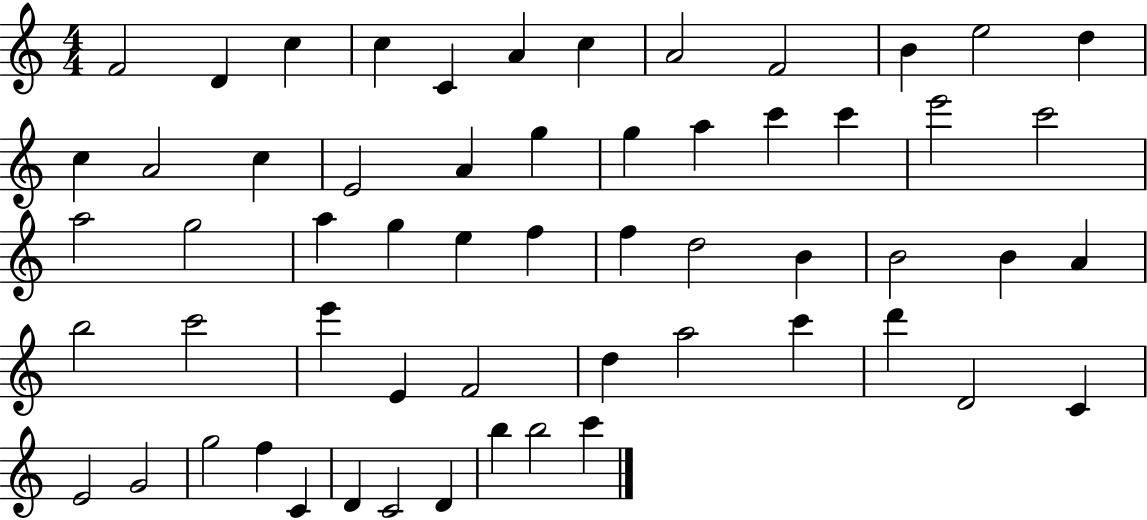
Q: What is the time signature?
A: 4/4